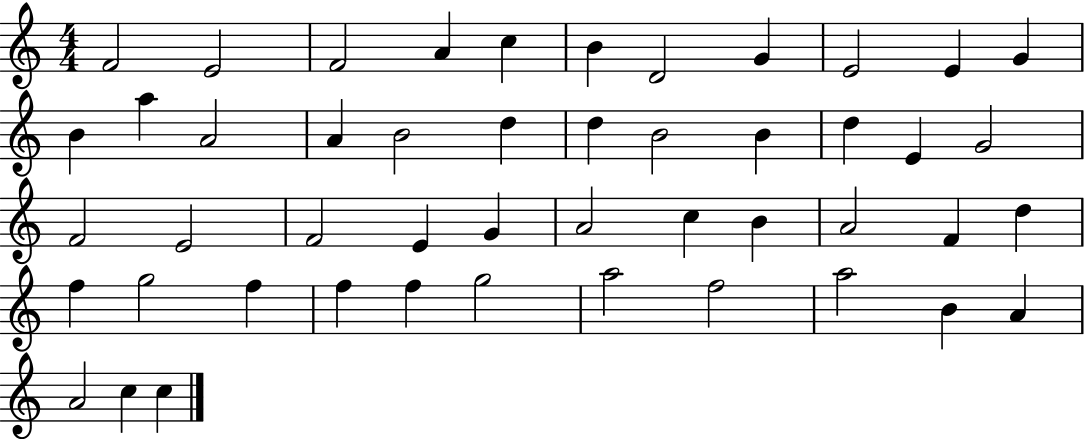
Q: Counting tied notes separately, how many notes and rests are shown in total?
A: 48